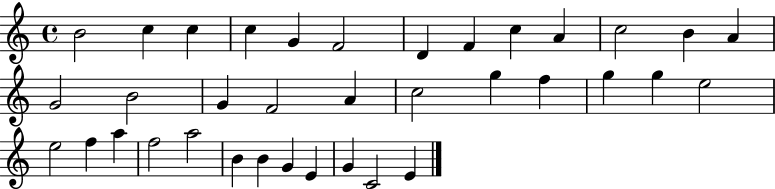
X:1
T:
M:C
L:1/8
K:C
B4 c2 c2 | c2 G2 F4 | D2 F2 c2 A2 | c4 B2 A2 |
G4 B4 | G2 F4 A2 | c4 g2 f2 | g2 g2 e4 |
e4 f2 a2 | f4 a4 | B2 B2 G2 E2 | G2 C4 E2 |]